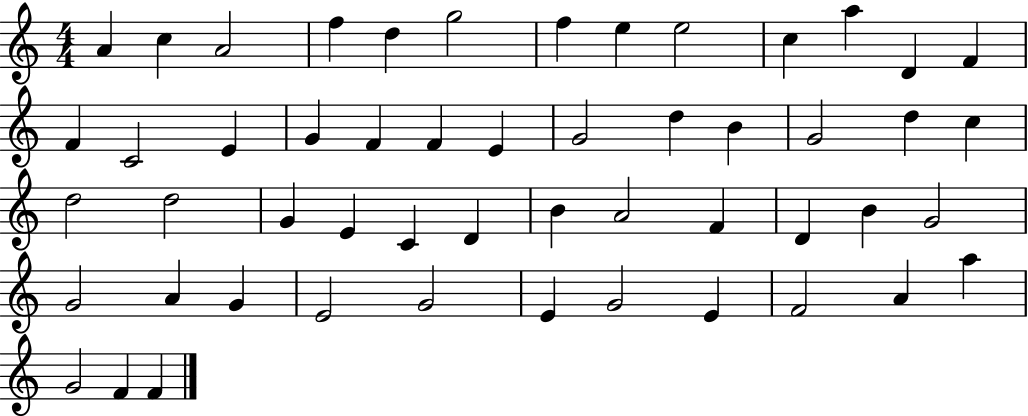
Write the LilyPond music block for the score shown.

{
  \clef treble
  \numericTimeSignature
  \time 4/4
  \key c \major
  a'4 c''4 a'2 | f''4 d''4 g''2 | f''4 e''4 e''2 | c''4 a''4 d'4 f'4 | \break f'4 c'2 e'4 | g'4 f'4 f'4 e'4 | g'2 d''4 b'4 | g'2 d''4 c''4 | \break d''2 d''2 | g'4 e'4 c'4 d'4 | b'4 a'2 f'4 | d'4 b'4 g'2 | \break g'2 a'4 g'4 | e'2 g'2 | e'4 g'2 e'4 | f'2 a'4 a''4 | \break g'2 f'4 f'4 | \bar "|."
}